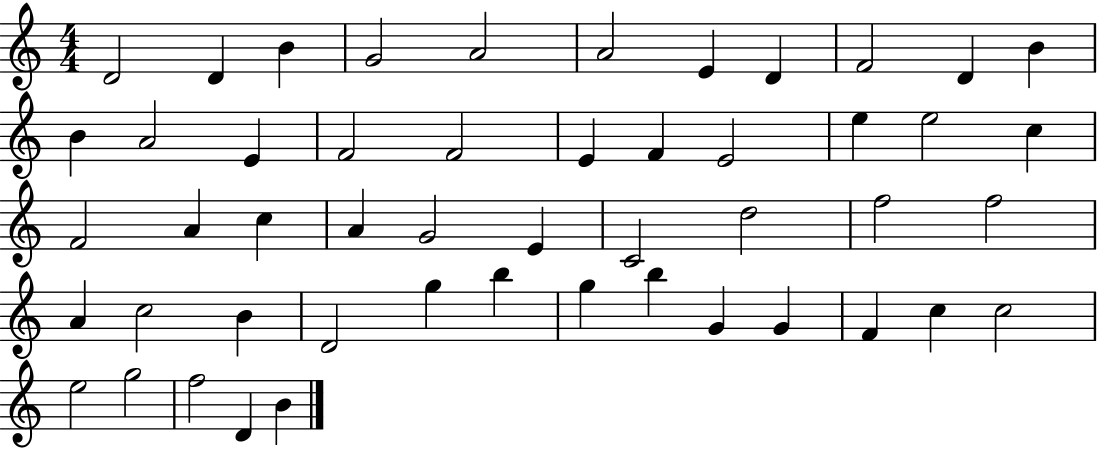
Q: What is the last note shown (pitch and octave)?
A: B4